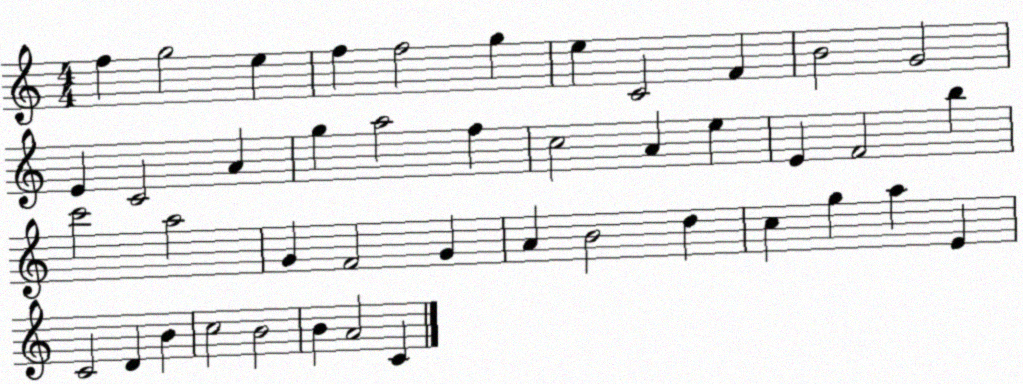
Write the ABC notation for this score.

X:1
T:
M:4/4
L:1/8
K:C
f2 g4 e2 | f2 f4 g2 | e2 C4 F2 | B4 G4 |
E2 C4 A2 | g2 a4 f2 | c4 A2 e2 | E2 F4 b2 |
c'4 a4 | G2 F4 G2 | A2 B4 d2 | c2 g2 a2 E2 |
C4 D2 B2 | c4 B4 | B2 A4 C2 |]